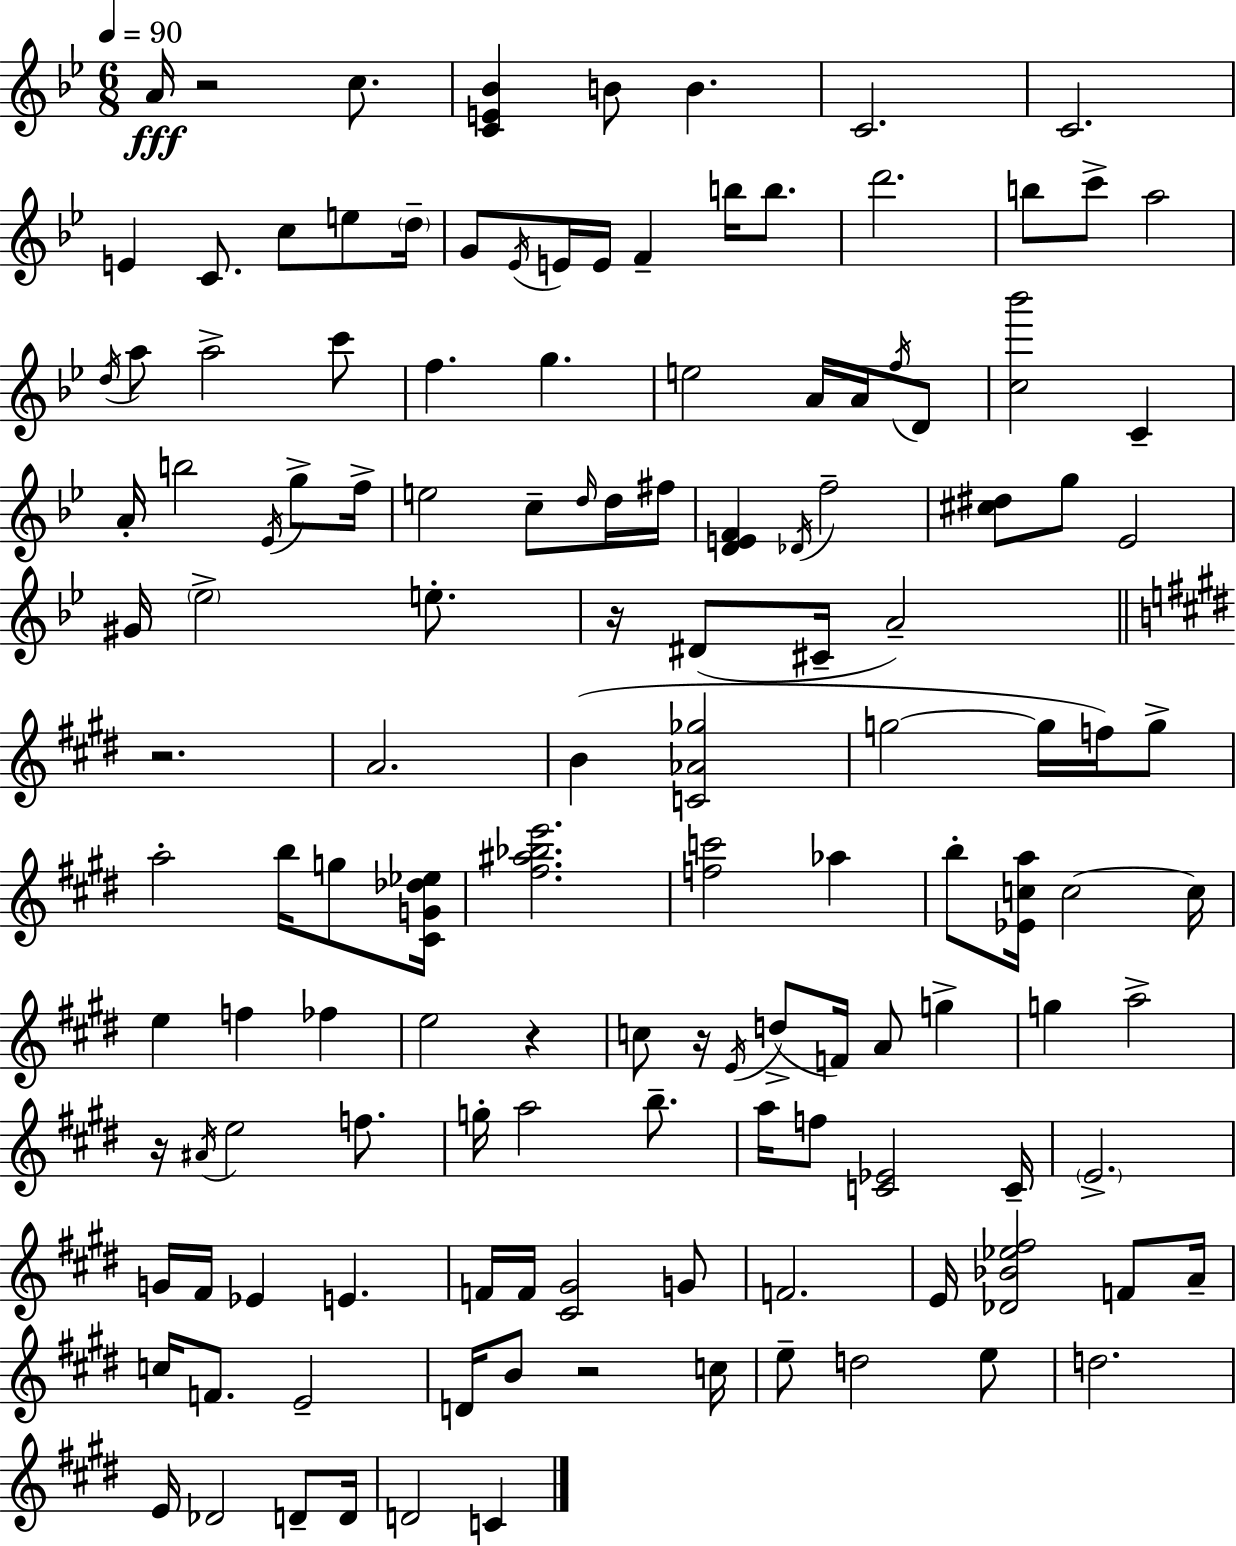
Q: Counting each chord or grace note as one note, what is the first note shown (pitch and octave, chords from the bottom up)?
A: A4